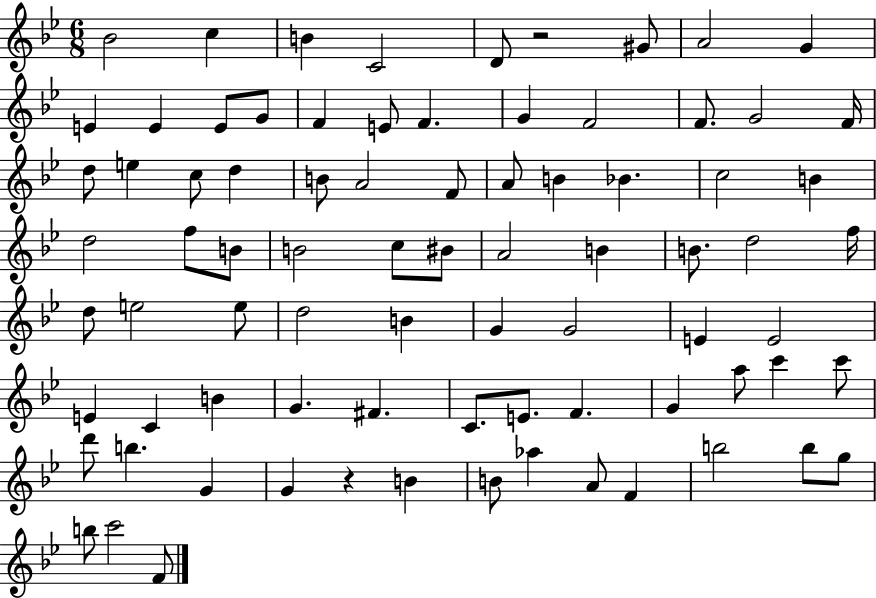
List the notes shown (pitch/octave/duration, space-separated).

Bb4/h C5/q B4/q C4/h D4/e R/h G#4/e A4/h G4/q E4/q E4/q E4/e G4/e F4/q E4/e F4/q. G4/q F4/h F4/e. G4/h F4/s D5/e E5/q C5/e D5/q B4/e A4/h F4/e A4/e B4/q Bb4/q. C5/h B4/q D5/h F5/e B4/e B4/h C5/e B#4/e A4/h B4/q B4/e. D5/h F5/s D5/e E5/h E5/e D5/h B4/q G4/q G4/h E4/q E4/h E4/q C4/q B4/q G4/q. F#4/q. C4/e. E4/e. F4/q. G4/q A5/e C6/q C6/e D6/e B5/q. G4/q G4/q R/q B4/q B4/e Ab5/q A4/e F4/q B5/h B5/e G5/e B5/e C6/h F4/e